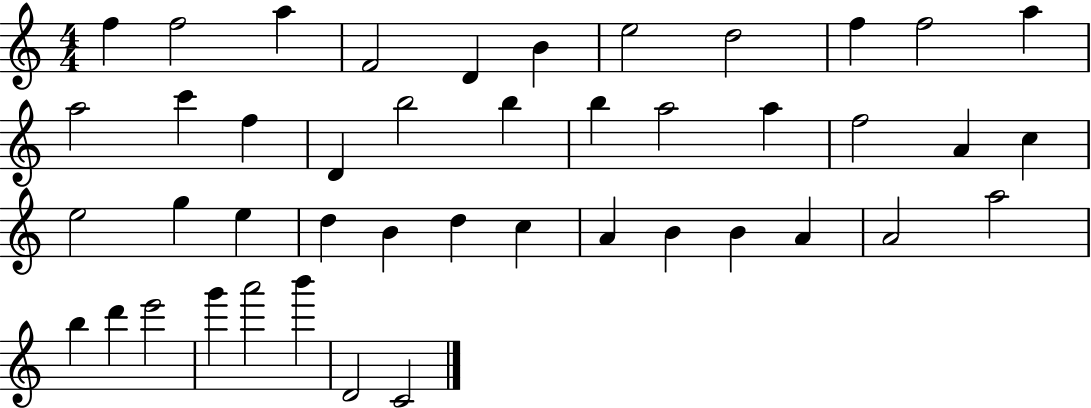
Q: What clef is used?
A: treble